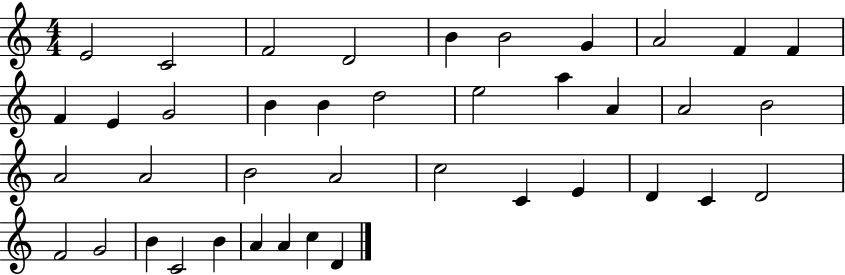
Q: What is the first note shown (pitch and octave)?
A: E4